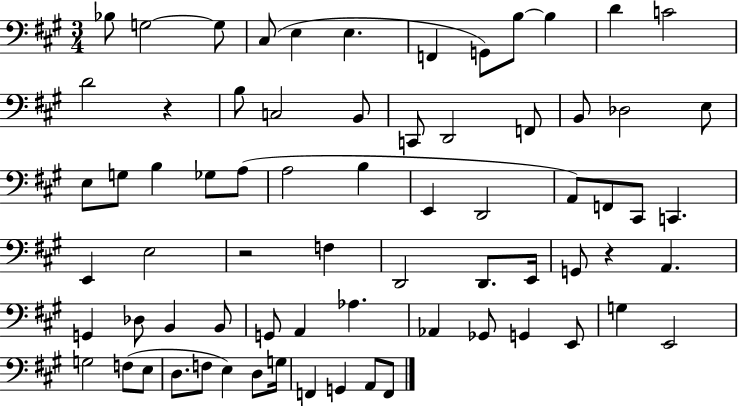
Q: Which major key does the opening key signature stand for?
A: A major